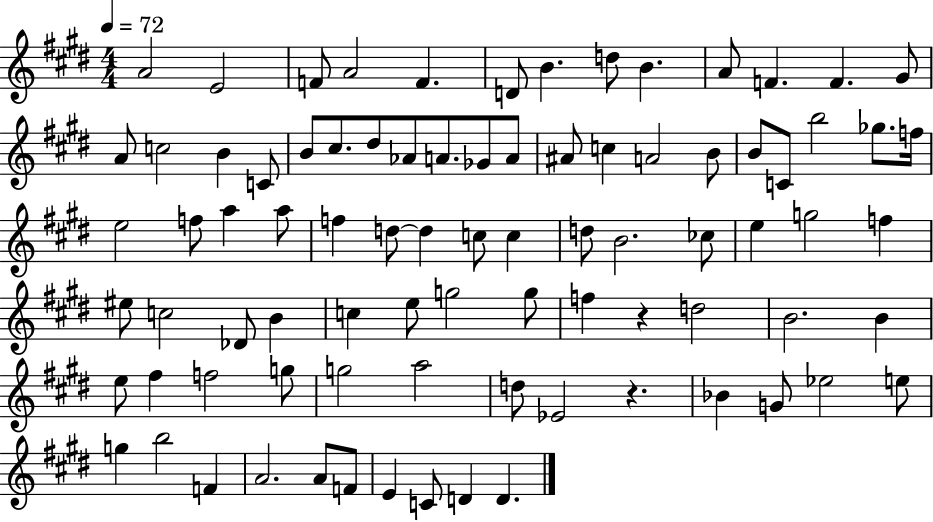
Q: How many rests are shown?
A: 2